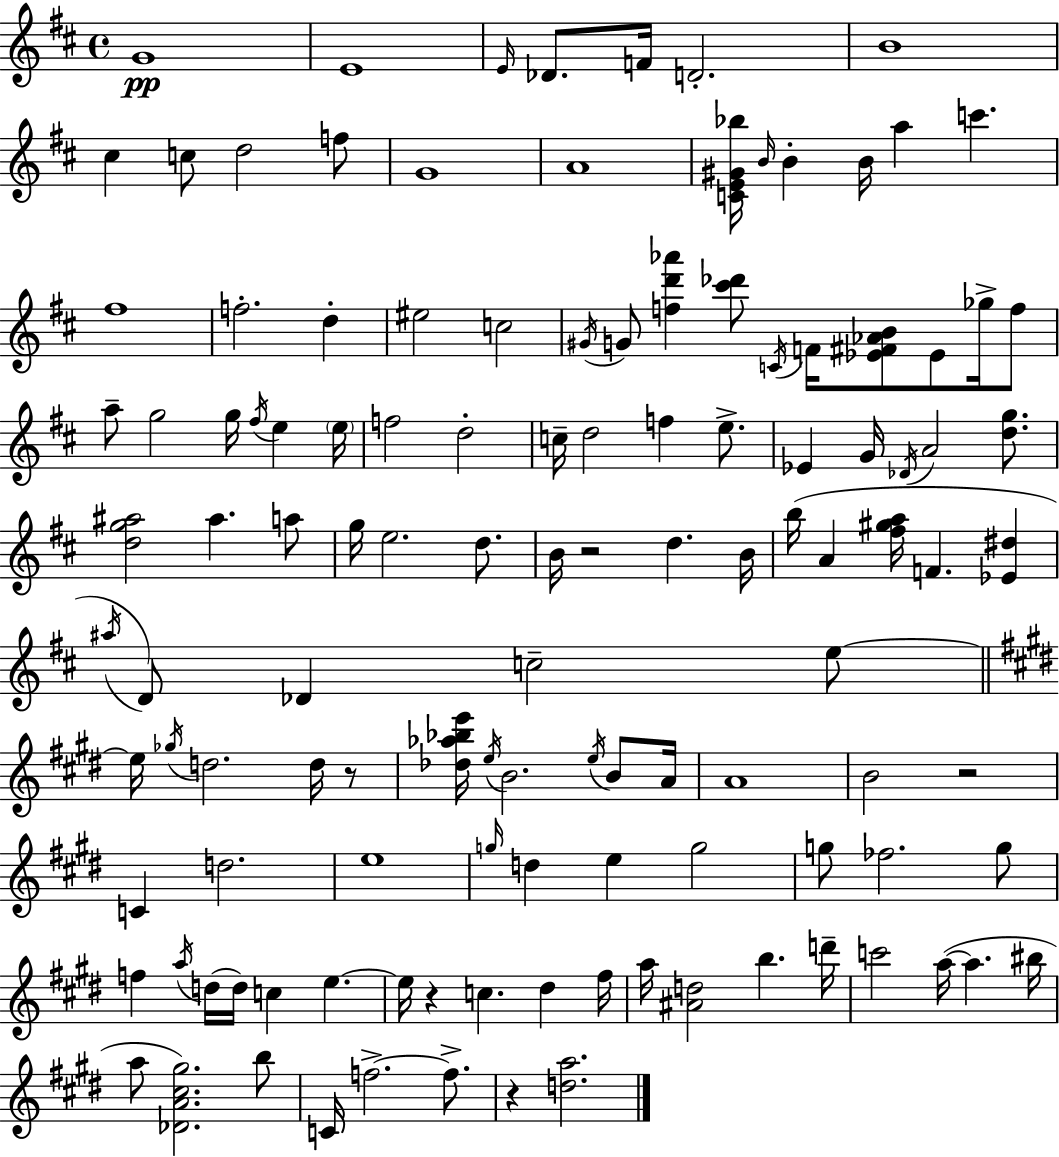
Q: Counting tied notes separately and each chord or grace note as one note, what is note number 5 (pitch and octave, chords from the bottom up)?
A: F4